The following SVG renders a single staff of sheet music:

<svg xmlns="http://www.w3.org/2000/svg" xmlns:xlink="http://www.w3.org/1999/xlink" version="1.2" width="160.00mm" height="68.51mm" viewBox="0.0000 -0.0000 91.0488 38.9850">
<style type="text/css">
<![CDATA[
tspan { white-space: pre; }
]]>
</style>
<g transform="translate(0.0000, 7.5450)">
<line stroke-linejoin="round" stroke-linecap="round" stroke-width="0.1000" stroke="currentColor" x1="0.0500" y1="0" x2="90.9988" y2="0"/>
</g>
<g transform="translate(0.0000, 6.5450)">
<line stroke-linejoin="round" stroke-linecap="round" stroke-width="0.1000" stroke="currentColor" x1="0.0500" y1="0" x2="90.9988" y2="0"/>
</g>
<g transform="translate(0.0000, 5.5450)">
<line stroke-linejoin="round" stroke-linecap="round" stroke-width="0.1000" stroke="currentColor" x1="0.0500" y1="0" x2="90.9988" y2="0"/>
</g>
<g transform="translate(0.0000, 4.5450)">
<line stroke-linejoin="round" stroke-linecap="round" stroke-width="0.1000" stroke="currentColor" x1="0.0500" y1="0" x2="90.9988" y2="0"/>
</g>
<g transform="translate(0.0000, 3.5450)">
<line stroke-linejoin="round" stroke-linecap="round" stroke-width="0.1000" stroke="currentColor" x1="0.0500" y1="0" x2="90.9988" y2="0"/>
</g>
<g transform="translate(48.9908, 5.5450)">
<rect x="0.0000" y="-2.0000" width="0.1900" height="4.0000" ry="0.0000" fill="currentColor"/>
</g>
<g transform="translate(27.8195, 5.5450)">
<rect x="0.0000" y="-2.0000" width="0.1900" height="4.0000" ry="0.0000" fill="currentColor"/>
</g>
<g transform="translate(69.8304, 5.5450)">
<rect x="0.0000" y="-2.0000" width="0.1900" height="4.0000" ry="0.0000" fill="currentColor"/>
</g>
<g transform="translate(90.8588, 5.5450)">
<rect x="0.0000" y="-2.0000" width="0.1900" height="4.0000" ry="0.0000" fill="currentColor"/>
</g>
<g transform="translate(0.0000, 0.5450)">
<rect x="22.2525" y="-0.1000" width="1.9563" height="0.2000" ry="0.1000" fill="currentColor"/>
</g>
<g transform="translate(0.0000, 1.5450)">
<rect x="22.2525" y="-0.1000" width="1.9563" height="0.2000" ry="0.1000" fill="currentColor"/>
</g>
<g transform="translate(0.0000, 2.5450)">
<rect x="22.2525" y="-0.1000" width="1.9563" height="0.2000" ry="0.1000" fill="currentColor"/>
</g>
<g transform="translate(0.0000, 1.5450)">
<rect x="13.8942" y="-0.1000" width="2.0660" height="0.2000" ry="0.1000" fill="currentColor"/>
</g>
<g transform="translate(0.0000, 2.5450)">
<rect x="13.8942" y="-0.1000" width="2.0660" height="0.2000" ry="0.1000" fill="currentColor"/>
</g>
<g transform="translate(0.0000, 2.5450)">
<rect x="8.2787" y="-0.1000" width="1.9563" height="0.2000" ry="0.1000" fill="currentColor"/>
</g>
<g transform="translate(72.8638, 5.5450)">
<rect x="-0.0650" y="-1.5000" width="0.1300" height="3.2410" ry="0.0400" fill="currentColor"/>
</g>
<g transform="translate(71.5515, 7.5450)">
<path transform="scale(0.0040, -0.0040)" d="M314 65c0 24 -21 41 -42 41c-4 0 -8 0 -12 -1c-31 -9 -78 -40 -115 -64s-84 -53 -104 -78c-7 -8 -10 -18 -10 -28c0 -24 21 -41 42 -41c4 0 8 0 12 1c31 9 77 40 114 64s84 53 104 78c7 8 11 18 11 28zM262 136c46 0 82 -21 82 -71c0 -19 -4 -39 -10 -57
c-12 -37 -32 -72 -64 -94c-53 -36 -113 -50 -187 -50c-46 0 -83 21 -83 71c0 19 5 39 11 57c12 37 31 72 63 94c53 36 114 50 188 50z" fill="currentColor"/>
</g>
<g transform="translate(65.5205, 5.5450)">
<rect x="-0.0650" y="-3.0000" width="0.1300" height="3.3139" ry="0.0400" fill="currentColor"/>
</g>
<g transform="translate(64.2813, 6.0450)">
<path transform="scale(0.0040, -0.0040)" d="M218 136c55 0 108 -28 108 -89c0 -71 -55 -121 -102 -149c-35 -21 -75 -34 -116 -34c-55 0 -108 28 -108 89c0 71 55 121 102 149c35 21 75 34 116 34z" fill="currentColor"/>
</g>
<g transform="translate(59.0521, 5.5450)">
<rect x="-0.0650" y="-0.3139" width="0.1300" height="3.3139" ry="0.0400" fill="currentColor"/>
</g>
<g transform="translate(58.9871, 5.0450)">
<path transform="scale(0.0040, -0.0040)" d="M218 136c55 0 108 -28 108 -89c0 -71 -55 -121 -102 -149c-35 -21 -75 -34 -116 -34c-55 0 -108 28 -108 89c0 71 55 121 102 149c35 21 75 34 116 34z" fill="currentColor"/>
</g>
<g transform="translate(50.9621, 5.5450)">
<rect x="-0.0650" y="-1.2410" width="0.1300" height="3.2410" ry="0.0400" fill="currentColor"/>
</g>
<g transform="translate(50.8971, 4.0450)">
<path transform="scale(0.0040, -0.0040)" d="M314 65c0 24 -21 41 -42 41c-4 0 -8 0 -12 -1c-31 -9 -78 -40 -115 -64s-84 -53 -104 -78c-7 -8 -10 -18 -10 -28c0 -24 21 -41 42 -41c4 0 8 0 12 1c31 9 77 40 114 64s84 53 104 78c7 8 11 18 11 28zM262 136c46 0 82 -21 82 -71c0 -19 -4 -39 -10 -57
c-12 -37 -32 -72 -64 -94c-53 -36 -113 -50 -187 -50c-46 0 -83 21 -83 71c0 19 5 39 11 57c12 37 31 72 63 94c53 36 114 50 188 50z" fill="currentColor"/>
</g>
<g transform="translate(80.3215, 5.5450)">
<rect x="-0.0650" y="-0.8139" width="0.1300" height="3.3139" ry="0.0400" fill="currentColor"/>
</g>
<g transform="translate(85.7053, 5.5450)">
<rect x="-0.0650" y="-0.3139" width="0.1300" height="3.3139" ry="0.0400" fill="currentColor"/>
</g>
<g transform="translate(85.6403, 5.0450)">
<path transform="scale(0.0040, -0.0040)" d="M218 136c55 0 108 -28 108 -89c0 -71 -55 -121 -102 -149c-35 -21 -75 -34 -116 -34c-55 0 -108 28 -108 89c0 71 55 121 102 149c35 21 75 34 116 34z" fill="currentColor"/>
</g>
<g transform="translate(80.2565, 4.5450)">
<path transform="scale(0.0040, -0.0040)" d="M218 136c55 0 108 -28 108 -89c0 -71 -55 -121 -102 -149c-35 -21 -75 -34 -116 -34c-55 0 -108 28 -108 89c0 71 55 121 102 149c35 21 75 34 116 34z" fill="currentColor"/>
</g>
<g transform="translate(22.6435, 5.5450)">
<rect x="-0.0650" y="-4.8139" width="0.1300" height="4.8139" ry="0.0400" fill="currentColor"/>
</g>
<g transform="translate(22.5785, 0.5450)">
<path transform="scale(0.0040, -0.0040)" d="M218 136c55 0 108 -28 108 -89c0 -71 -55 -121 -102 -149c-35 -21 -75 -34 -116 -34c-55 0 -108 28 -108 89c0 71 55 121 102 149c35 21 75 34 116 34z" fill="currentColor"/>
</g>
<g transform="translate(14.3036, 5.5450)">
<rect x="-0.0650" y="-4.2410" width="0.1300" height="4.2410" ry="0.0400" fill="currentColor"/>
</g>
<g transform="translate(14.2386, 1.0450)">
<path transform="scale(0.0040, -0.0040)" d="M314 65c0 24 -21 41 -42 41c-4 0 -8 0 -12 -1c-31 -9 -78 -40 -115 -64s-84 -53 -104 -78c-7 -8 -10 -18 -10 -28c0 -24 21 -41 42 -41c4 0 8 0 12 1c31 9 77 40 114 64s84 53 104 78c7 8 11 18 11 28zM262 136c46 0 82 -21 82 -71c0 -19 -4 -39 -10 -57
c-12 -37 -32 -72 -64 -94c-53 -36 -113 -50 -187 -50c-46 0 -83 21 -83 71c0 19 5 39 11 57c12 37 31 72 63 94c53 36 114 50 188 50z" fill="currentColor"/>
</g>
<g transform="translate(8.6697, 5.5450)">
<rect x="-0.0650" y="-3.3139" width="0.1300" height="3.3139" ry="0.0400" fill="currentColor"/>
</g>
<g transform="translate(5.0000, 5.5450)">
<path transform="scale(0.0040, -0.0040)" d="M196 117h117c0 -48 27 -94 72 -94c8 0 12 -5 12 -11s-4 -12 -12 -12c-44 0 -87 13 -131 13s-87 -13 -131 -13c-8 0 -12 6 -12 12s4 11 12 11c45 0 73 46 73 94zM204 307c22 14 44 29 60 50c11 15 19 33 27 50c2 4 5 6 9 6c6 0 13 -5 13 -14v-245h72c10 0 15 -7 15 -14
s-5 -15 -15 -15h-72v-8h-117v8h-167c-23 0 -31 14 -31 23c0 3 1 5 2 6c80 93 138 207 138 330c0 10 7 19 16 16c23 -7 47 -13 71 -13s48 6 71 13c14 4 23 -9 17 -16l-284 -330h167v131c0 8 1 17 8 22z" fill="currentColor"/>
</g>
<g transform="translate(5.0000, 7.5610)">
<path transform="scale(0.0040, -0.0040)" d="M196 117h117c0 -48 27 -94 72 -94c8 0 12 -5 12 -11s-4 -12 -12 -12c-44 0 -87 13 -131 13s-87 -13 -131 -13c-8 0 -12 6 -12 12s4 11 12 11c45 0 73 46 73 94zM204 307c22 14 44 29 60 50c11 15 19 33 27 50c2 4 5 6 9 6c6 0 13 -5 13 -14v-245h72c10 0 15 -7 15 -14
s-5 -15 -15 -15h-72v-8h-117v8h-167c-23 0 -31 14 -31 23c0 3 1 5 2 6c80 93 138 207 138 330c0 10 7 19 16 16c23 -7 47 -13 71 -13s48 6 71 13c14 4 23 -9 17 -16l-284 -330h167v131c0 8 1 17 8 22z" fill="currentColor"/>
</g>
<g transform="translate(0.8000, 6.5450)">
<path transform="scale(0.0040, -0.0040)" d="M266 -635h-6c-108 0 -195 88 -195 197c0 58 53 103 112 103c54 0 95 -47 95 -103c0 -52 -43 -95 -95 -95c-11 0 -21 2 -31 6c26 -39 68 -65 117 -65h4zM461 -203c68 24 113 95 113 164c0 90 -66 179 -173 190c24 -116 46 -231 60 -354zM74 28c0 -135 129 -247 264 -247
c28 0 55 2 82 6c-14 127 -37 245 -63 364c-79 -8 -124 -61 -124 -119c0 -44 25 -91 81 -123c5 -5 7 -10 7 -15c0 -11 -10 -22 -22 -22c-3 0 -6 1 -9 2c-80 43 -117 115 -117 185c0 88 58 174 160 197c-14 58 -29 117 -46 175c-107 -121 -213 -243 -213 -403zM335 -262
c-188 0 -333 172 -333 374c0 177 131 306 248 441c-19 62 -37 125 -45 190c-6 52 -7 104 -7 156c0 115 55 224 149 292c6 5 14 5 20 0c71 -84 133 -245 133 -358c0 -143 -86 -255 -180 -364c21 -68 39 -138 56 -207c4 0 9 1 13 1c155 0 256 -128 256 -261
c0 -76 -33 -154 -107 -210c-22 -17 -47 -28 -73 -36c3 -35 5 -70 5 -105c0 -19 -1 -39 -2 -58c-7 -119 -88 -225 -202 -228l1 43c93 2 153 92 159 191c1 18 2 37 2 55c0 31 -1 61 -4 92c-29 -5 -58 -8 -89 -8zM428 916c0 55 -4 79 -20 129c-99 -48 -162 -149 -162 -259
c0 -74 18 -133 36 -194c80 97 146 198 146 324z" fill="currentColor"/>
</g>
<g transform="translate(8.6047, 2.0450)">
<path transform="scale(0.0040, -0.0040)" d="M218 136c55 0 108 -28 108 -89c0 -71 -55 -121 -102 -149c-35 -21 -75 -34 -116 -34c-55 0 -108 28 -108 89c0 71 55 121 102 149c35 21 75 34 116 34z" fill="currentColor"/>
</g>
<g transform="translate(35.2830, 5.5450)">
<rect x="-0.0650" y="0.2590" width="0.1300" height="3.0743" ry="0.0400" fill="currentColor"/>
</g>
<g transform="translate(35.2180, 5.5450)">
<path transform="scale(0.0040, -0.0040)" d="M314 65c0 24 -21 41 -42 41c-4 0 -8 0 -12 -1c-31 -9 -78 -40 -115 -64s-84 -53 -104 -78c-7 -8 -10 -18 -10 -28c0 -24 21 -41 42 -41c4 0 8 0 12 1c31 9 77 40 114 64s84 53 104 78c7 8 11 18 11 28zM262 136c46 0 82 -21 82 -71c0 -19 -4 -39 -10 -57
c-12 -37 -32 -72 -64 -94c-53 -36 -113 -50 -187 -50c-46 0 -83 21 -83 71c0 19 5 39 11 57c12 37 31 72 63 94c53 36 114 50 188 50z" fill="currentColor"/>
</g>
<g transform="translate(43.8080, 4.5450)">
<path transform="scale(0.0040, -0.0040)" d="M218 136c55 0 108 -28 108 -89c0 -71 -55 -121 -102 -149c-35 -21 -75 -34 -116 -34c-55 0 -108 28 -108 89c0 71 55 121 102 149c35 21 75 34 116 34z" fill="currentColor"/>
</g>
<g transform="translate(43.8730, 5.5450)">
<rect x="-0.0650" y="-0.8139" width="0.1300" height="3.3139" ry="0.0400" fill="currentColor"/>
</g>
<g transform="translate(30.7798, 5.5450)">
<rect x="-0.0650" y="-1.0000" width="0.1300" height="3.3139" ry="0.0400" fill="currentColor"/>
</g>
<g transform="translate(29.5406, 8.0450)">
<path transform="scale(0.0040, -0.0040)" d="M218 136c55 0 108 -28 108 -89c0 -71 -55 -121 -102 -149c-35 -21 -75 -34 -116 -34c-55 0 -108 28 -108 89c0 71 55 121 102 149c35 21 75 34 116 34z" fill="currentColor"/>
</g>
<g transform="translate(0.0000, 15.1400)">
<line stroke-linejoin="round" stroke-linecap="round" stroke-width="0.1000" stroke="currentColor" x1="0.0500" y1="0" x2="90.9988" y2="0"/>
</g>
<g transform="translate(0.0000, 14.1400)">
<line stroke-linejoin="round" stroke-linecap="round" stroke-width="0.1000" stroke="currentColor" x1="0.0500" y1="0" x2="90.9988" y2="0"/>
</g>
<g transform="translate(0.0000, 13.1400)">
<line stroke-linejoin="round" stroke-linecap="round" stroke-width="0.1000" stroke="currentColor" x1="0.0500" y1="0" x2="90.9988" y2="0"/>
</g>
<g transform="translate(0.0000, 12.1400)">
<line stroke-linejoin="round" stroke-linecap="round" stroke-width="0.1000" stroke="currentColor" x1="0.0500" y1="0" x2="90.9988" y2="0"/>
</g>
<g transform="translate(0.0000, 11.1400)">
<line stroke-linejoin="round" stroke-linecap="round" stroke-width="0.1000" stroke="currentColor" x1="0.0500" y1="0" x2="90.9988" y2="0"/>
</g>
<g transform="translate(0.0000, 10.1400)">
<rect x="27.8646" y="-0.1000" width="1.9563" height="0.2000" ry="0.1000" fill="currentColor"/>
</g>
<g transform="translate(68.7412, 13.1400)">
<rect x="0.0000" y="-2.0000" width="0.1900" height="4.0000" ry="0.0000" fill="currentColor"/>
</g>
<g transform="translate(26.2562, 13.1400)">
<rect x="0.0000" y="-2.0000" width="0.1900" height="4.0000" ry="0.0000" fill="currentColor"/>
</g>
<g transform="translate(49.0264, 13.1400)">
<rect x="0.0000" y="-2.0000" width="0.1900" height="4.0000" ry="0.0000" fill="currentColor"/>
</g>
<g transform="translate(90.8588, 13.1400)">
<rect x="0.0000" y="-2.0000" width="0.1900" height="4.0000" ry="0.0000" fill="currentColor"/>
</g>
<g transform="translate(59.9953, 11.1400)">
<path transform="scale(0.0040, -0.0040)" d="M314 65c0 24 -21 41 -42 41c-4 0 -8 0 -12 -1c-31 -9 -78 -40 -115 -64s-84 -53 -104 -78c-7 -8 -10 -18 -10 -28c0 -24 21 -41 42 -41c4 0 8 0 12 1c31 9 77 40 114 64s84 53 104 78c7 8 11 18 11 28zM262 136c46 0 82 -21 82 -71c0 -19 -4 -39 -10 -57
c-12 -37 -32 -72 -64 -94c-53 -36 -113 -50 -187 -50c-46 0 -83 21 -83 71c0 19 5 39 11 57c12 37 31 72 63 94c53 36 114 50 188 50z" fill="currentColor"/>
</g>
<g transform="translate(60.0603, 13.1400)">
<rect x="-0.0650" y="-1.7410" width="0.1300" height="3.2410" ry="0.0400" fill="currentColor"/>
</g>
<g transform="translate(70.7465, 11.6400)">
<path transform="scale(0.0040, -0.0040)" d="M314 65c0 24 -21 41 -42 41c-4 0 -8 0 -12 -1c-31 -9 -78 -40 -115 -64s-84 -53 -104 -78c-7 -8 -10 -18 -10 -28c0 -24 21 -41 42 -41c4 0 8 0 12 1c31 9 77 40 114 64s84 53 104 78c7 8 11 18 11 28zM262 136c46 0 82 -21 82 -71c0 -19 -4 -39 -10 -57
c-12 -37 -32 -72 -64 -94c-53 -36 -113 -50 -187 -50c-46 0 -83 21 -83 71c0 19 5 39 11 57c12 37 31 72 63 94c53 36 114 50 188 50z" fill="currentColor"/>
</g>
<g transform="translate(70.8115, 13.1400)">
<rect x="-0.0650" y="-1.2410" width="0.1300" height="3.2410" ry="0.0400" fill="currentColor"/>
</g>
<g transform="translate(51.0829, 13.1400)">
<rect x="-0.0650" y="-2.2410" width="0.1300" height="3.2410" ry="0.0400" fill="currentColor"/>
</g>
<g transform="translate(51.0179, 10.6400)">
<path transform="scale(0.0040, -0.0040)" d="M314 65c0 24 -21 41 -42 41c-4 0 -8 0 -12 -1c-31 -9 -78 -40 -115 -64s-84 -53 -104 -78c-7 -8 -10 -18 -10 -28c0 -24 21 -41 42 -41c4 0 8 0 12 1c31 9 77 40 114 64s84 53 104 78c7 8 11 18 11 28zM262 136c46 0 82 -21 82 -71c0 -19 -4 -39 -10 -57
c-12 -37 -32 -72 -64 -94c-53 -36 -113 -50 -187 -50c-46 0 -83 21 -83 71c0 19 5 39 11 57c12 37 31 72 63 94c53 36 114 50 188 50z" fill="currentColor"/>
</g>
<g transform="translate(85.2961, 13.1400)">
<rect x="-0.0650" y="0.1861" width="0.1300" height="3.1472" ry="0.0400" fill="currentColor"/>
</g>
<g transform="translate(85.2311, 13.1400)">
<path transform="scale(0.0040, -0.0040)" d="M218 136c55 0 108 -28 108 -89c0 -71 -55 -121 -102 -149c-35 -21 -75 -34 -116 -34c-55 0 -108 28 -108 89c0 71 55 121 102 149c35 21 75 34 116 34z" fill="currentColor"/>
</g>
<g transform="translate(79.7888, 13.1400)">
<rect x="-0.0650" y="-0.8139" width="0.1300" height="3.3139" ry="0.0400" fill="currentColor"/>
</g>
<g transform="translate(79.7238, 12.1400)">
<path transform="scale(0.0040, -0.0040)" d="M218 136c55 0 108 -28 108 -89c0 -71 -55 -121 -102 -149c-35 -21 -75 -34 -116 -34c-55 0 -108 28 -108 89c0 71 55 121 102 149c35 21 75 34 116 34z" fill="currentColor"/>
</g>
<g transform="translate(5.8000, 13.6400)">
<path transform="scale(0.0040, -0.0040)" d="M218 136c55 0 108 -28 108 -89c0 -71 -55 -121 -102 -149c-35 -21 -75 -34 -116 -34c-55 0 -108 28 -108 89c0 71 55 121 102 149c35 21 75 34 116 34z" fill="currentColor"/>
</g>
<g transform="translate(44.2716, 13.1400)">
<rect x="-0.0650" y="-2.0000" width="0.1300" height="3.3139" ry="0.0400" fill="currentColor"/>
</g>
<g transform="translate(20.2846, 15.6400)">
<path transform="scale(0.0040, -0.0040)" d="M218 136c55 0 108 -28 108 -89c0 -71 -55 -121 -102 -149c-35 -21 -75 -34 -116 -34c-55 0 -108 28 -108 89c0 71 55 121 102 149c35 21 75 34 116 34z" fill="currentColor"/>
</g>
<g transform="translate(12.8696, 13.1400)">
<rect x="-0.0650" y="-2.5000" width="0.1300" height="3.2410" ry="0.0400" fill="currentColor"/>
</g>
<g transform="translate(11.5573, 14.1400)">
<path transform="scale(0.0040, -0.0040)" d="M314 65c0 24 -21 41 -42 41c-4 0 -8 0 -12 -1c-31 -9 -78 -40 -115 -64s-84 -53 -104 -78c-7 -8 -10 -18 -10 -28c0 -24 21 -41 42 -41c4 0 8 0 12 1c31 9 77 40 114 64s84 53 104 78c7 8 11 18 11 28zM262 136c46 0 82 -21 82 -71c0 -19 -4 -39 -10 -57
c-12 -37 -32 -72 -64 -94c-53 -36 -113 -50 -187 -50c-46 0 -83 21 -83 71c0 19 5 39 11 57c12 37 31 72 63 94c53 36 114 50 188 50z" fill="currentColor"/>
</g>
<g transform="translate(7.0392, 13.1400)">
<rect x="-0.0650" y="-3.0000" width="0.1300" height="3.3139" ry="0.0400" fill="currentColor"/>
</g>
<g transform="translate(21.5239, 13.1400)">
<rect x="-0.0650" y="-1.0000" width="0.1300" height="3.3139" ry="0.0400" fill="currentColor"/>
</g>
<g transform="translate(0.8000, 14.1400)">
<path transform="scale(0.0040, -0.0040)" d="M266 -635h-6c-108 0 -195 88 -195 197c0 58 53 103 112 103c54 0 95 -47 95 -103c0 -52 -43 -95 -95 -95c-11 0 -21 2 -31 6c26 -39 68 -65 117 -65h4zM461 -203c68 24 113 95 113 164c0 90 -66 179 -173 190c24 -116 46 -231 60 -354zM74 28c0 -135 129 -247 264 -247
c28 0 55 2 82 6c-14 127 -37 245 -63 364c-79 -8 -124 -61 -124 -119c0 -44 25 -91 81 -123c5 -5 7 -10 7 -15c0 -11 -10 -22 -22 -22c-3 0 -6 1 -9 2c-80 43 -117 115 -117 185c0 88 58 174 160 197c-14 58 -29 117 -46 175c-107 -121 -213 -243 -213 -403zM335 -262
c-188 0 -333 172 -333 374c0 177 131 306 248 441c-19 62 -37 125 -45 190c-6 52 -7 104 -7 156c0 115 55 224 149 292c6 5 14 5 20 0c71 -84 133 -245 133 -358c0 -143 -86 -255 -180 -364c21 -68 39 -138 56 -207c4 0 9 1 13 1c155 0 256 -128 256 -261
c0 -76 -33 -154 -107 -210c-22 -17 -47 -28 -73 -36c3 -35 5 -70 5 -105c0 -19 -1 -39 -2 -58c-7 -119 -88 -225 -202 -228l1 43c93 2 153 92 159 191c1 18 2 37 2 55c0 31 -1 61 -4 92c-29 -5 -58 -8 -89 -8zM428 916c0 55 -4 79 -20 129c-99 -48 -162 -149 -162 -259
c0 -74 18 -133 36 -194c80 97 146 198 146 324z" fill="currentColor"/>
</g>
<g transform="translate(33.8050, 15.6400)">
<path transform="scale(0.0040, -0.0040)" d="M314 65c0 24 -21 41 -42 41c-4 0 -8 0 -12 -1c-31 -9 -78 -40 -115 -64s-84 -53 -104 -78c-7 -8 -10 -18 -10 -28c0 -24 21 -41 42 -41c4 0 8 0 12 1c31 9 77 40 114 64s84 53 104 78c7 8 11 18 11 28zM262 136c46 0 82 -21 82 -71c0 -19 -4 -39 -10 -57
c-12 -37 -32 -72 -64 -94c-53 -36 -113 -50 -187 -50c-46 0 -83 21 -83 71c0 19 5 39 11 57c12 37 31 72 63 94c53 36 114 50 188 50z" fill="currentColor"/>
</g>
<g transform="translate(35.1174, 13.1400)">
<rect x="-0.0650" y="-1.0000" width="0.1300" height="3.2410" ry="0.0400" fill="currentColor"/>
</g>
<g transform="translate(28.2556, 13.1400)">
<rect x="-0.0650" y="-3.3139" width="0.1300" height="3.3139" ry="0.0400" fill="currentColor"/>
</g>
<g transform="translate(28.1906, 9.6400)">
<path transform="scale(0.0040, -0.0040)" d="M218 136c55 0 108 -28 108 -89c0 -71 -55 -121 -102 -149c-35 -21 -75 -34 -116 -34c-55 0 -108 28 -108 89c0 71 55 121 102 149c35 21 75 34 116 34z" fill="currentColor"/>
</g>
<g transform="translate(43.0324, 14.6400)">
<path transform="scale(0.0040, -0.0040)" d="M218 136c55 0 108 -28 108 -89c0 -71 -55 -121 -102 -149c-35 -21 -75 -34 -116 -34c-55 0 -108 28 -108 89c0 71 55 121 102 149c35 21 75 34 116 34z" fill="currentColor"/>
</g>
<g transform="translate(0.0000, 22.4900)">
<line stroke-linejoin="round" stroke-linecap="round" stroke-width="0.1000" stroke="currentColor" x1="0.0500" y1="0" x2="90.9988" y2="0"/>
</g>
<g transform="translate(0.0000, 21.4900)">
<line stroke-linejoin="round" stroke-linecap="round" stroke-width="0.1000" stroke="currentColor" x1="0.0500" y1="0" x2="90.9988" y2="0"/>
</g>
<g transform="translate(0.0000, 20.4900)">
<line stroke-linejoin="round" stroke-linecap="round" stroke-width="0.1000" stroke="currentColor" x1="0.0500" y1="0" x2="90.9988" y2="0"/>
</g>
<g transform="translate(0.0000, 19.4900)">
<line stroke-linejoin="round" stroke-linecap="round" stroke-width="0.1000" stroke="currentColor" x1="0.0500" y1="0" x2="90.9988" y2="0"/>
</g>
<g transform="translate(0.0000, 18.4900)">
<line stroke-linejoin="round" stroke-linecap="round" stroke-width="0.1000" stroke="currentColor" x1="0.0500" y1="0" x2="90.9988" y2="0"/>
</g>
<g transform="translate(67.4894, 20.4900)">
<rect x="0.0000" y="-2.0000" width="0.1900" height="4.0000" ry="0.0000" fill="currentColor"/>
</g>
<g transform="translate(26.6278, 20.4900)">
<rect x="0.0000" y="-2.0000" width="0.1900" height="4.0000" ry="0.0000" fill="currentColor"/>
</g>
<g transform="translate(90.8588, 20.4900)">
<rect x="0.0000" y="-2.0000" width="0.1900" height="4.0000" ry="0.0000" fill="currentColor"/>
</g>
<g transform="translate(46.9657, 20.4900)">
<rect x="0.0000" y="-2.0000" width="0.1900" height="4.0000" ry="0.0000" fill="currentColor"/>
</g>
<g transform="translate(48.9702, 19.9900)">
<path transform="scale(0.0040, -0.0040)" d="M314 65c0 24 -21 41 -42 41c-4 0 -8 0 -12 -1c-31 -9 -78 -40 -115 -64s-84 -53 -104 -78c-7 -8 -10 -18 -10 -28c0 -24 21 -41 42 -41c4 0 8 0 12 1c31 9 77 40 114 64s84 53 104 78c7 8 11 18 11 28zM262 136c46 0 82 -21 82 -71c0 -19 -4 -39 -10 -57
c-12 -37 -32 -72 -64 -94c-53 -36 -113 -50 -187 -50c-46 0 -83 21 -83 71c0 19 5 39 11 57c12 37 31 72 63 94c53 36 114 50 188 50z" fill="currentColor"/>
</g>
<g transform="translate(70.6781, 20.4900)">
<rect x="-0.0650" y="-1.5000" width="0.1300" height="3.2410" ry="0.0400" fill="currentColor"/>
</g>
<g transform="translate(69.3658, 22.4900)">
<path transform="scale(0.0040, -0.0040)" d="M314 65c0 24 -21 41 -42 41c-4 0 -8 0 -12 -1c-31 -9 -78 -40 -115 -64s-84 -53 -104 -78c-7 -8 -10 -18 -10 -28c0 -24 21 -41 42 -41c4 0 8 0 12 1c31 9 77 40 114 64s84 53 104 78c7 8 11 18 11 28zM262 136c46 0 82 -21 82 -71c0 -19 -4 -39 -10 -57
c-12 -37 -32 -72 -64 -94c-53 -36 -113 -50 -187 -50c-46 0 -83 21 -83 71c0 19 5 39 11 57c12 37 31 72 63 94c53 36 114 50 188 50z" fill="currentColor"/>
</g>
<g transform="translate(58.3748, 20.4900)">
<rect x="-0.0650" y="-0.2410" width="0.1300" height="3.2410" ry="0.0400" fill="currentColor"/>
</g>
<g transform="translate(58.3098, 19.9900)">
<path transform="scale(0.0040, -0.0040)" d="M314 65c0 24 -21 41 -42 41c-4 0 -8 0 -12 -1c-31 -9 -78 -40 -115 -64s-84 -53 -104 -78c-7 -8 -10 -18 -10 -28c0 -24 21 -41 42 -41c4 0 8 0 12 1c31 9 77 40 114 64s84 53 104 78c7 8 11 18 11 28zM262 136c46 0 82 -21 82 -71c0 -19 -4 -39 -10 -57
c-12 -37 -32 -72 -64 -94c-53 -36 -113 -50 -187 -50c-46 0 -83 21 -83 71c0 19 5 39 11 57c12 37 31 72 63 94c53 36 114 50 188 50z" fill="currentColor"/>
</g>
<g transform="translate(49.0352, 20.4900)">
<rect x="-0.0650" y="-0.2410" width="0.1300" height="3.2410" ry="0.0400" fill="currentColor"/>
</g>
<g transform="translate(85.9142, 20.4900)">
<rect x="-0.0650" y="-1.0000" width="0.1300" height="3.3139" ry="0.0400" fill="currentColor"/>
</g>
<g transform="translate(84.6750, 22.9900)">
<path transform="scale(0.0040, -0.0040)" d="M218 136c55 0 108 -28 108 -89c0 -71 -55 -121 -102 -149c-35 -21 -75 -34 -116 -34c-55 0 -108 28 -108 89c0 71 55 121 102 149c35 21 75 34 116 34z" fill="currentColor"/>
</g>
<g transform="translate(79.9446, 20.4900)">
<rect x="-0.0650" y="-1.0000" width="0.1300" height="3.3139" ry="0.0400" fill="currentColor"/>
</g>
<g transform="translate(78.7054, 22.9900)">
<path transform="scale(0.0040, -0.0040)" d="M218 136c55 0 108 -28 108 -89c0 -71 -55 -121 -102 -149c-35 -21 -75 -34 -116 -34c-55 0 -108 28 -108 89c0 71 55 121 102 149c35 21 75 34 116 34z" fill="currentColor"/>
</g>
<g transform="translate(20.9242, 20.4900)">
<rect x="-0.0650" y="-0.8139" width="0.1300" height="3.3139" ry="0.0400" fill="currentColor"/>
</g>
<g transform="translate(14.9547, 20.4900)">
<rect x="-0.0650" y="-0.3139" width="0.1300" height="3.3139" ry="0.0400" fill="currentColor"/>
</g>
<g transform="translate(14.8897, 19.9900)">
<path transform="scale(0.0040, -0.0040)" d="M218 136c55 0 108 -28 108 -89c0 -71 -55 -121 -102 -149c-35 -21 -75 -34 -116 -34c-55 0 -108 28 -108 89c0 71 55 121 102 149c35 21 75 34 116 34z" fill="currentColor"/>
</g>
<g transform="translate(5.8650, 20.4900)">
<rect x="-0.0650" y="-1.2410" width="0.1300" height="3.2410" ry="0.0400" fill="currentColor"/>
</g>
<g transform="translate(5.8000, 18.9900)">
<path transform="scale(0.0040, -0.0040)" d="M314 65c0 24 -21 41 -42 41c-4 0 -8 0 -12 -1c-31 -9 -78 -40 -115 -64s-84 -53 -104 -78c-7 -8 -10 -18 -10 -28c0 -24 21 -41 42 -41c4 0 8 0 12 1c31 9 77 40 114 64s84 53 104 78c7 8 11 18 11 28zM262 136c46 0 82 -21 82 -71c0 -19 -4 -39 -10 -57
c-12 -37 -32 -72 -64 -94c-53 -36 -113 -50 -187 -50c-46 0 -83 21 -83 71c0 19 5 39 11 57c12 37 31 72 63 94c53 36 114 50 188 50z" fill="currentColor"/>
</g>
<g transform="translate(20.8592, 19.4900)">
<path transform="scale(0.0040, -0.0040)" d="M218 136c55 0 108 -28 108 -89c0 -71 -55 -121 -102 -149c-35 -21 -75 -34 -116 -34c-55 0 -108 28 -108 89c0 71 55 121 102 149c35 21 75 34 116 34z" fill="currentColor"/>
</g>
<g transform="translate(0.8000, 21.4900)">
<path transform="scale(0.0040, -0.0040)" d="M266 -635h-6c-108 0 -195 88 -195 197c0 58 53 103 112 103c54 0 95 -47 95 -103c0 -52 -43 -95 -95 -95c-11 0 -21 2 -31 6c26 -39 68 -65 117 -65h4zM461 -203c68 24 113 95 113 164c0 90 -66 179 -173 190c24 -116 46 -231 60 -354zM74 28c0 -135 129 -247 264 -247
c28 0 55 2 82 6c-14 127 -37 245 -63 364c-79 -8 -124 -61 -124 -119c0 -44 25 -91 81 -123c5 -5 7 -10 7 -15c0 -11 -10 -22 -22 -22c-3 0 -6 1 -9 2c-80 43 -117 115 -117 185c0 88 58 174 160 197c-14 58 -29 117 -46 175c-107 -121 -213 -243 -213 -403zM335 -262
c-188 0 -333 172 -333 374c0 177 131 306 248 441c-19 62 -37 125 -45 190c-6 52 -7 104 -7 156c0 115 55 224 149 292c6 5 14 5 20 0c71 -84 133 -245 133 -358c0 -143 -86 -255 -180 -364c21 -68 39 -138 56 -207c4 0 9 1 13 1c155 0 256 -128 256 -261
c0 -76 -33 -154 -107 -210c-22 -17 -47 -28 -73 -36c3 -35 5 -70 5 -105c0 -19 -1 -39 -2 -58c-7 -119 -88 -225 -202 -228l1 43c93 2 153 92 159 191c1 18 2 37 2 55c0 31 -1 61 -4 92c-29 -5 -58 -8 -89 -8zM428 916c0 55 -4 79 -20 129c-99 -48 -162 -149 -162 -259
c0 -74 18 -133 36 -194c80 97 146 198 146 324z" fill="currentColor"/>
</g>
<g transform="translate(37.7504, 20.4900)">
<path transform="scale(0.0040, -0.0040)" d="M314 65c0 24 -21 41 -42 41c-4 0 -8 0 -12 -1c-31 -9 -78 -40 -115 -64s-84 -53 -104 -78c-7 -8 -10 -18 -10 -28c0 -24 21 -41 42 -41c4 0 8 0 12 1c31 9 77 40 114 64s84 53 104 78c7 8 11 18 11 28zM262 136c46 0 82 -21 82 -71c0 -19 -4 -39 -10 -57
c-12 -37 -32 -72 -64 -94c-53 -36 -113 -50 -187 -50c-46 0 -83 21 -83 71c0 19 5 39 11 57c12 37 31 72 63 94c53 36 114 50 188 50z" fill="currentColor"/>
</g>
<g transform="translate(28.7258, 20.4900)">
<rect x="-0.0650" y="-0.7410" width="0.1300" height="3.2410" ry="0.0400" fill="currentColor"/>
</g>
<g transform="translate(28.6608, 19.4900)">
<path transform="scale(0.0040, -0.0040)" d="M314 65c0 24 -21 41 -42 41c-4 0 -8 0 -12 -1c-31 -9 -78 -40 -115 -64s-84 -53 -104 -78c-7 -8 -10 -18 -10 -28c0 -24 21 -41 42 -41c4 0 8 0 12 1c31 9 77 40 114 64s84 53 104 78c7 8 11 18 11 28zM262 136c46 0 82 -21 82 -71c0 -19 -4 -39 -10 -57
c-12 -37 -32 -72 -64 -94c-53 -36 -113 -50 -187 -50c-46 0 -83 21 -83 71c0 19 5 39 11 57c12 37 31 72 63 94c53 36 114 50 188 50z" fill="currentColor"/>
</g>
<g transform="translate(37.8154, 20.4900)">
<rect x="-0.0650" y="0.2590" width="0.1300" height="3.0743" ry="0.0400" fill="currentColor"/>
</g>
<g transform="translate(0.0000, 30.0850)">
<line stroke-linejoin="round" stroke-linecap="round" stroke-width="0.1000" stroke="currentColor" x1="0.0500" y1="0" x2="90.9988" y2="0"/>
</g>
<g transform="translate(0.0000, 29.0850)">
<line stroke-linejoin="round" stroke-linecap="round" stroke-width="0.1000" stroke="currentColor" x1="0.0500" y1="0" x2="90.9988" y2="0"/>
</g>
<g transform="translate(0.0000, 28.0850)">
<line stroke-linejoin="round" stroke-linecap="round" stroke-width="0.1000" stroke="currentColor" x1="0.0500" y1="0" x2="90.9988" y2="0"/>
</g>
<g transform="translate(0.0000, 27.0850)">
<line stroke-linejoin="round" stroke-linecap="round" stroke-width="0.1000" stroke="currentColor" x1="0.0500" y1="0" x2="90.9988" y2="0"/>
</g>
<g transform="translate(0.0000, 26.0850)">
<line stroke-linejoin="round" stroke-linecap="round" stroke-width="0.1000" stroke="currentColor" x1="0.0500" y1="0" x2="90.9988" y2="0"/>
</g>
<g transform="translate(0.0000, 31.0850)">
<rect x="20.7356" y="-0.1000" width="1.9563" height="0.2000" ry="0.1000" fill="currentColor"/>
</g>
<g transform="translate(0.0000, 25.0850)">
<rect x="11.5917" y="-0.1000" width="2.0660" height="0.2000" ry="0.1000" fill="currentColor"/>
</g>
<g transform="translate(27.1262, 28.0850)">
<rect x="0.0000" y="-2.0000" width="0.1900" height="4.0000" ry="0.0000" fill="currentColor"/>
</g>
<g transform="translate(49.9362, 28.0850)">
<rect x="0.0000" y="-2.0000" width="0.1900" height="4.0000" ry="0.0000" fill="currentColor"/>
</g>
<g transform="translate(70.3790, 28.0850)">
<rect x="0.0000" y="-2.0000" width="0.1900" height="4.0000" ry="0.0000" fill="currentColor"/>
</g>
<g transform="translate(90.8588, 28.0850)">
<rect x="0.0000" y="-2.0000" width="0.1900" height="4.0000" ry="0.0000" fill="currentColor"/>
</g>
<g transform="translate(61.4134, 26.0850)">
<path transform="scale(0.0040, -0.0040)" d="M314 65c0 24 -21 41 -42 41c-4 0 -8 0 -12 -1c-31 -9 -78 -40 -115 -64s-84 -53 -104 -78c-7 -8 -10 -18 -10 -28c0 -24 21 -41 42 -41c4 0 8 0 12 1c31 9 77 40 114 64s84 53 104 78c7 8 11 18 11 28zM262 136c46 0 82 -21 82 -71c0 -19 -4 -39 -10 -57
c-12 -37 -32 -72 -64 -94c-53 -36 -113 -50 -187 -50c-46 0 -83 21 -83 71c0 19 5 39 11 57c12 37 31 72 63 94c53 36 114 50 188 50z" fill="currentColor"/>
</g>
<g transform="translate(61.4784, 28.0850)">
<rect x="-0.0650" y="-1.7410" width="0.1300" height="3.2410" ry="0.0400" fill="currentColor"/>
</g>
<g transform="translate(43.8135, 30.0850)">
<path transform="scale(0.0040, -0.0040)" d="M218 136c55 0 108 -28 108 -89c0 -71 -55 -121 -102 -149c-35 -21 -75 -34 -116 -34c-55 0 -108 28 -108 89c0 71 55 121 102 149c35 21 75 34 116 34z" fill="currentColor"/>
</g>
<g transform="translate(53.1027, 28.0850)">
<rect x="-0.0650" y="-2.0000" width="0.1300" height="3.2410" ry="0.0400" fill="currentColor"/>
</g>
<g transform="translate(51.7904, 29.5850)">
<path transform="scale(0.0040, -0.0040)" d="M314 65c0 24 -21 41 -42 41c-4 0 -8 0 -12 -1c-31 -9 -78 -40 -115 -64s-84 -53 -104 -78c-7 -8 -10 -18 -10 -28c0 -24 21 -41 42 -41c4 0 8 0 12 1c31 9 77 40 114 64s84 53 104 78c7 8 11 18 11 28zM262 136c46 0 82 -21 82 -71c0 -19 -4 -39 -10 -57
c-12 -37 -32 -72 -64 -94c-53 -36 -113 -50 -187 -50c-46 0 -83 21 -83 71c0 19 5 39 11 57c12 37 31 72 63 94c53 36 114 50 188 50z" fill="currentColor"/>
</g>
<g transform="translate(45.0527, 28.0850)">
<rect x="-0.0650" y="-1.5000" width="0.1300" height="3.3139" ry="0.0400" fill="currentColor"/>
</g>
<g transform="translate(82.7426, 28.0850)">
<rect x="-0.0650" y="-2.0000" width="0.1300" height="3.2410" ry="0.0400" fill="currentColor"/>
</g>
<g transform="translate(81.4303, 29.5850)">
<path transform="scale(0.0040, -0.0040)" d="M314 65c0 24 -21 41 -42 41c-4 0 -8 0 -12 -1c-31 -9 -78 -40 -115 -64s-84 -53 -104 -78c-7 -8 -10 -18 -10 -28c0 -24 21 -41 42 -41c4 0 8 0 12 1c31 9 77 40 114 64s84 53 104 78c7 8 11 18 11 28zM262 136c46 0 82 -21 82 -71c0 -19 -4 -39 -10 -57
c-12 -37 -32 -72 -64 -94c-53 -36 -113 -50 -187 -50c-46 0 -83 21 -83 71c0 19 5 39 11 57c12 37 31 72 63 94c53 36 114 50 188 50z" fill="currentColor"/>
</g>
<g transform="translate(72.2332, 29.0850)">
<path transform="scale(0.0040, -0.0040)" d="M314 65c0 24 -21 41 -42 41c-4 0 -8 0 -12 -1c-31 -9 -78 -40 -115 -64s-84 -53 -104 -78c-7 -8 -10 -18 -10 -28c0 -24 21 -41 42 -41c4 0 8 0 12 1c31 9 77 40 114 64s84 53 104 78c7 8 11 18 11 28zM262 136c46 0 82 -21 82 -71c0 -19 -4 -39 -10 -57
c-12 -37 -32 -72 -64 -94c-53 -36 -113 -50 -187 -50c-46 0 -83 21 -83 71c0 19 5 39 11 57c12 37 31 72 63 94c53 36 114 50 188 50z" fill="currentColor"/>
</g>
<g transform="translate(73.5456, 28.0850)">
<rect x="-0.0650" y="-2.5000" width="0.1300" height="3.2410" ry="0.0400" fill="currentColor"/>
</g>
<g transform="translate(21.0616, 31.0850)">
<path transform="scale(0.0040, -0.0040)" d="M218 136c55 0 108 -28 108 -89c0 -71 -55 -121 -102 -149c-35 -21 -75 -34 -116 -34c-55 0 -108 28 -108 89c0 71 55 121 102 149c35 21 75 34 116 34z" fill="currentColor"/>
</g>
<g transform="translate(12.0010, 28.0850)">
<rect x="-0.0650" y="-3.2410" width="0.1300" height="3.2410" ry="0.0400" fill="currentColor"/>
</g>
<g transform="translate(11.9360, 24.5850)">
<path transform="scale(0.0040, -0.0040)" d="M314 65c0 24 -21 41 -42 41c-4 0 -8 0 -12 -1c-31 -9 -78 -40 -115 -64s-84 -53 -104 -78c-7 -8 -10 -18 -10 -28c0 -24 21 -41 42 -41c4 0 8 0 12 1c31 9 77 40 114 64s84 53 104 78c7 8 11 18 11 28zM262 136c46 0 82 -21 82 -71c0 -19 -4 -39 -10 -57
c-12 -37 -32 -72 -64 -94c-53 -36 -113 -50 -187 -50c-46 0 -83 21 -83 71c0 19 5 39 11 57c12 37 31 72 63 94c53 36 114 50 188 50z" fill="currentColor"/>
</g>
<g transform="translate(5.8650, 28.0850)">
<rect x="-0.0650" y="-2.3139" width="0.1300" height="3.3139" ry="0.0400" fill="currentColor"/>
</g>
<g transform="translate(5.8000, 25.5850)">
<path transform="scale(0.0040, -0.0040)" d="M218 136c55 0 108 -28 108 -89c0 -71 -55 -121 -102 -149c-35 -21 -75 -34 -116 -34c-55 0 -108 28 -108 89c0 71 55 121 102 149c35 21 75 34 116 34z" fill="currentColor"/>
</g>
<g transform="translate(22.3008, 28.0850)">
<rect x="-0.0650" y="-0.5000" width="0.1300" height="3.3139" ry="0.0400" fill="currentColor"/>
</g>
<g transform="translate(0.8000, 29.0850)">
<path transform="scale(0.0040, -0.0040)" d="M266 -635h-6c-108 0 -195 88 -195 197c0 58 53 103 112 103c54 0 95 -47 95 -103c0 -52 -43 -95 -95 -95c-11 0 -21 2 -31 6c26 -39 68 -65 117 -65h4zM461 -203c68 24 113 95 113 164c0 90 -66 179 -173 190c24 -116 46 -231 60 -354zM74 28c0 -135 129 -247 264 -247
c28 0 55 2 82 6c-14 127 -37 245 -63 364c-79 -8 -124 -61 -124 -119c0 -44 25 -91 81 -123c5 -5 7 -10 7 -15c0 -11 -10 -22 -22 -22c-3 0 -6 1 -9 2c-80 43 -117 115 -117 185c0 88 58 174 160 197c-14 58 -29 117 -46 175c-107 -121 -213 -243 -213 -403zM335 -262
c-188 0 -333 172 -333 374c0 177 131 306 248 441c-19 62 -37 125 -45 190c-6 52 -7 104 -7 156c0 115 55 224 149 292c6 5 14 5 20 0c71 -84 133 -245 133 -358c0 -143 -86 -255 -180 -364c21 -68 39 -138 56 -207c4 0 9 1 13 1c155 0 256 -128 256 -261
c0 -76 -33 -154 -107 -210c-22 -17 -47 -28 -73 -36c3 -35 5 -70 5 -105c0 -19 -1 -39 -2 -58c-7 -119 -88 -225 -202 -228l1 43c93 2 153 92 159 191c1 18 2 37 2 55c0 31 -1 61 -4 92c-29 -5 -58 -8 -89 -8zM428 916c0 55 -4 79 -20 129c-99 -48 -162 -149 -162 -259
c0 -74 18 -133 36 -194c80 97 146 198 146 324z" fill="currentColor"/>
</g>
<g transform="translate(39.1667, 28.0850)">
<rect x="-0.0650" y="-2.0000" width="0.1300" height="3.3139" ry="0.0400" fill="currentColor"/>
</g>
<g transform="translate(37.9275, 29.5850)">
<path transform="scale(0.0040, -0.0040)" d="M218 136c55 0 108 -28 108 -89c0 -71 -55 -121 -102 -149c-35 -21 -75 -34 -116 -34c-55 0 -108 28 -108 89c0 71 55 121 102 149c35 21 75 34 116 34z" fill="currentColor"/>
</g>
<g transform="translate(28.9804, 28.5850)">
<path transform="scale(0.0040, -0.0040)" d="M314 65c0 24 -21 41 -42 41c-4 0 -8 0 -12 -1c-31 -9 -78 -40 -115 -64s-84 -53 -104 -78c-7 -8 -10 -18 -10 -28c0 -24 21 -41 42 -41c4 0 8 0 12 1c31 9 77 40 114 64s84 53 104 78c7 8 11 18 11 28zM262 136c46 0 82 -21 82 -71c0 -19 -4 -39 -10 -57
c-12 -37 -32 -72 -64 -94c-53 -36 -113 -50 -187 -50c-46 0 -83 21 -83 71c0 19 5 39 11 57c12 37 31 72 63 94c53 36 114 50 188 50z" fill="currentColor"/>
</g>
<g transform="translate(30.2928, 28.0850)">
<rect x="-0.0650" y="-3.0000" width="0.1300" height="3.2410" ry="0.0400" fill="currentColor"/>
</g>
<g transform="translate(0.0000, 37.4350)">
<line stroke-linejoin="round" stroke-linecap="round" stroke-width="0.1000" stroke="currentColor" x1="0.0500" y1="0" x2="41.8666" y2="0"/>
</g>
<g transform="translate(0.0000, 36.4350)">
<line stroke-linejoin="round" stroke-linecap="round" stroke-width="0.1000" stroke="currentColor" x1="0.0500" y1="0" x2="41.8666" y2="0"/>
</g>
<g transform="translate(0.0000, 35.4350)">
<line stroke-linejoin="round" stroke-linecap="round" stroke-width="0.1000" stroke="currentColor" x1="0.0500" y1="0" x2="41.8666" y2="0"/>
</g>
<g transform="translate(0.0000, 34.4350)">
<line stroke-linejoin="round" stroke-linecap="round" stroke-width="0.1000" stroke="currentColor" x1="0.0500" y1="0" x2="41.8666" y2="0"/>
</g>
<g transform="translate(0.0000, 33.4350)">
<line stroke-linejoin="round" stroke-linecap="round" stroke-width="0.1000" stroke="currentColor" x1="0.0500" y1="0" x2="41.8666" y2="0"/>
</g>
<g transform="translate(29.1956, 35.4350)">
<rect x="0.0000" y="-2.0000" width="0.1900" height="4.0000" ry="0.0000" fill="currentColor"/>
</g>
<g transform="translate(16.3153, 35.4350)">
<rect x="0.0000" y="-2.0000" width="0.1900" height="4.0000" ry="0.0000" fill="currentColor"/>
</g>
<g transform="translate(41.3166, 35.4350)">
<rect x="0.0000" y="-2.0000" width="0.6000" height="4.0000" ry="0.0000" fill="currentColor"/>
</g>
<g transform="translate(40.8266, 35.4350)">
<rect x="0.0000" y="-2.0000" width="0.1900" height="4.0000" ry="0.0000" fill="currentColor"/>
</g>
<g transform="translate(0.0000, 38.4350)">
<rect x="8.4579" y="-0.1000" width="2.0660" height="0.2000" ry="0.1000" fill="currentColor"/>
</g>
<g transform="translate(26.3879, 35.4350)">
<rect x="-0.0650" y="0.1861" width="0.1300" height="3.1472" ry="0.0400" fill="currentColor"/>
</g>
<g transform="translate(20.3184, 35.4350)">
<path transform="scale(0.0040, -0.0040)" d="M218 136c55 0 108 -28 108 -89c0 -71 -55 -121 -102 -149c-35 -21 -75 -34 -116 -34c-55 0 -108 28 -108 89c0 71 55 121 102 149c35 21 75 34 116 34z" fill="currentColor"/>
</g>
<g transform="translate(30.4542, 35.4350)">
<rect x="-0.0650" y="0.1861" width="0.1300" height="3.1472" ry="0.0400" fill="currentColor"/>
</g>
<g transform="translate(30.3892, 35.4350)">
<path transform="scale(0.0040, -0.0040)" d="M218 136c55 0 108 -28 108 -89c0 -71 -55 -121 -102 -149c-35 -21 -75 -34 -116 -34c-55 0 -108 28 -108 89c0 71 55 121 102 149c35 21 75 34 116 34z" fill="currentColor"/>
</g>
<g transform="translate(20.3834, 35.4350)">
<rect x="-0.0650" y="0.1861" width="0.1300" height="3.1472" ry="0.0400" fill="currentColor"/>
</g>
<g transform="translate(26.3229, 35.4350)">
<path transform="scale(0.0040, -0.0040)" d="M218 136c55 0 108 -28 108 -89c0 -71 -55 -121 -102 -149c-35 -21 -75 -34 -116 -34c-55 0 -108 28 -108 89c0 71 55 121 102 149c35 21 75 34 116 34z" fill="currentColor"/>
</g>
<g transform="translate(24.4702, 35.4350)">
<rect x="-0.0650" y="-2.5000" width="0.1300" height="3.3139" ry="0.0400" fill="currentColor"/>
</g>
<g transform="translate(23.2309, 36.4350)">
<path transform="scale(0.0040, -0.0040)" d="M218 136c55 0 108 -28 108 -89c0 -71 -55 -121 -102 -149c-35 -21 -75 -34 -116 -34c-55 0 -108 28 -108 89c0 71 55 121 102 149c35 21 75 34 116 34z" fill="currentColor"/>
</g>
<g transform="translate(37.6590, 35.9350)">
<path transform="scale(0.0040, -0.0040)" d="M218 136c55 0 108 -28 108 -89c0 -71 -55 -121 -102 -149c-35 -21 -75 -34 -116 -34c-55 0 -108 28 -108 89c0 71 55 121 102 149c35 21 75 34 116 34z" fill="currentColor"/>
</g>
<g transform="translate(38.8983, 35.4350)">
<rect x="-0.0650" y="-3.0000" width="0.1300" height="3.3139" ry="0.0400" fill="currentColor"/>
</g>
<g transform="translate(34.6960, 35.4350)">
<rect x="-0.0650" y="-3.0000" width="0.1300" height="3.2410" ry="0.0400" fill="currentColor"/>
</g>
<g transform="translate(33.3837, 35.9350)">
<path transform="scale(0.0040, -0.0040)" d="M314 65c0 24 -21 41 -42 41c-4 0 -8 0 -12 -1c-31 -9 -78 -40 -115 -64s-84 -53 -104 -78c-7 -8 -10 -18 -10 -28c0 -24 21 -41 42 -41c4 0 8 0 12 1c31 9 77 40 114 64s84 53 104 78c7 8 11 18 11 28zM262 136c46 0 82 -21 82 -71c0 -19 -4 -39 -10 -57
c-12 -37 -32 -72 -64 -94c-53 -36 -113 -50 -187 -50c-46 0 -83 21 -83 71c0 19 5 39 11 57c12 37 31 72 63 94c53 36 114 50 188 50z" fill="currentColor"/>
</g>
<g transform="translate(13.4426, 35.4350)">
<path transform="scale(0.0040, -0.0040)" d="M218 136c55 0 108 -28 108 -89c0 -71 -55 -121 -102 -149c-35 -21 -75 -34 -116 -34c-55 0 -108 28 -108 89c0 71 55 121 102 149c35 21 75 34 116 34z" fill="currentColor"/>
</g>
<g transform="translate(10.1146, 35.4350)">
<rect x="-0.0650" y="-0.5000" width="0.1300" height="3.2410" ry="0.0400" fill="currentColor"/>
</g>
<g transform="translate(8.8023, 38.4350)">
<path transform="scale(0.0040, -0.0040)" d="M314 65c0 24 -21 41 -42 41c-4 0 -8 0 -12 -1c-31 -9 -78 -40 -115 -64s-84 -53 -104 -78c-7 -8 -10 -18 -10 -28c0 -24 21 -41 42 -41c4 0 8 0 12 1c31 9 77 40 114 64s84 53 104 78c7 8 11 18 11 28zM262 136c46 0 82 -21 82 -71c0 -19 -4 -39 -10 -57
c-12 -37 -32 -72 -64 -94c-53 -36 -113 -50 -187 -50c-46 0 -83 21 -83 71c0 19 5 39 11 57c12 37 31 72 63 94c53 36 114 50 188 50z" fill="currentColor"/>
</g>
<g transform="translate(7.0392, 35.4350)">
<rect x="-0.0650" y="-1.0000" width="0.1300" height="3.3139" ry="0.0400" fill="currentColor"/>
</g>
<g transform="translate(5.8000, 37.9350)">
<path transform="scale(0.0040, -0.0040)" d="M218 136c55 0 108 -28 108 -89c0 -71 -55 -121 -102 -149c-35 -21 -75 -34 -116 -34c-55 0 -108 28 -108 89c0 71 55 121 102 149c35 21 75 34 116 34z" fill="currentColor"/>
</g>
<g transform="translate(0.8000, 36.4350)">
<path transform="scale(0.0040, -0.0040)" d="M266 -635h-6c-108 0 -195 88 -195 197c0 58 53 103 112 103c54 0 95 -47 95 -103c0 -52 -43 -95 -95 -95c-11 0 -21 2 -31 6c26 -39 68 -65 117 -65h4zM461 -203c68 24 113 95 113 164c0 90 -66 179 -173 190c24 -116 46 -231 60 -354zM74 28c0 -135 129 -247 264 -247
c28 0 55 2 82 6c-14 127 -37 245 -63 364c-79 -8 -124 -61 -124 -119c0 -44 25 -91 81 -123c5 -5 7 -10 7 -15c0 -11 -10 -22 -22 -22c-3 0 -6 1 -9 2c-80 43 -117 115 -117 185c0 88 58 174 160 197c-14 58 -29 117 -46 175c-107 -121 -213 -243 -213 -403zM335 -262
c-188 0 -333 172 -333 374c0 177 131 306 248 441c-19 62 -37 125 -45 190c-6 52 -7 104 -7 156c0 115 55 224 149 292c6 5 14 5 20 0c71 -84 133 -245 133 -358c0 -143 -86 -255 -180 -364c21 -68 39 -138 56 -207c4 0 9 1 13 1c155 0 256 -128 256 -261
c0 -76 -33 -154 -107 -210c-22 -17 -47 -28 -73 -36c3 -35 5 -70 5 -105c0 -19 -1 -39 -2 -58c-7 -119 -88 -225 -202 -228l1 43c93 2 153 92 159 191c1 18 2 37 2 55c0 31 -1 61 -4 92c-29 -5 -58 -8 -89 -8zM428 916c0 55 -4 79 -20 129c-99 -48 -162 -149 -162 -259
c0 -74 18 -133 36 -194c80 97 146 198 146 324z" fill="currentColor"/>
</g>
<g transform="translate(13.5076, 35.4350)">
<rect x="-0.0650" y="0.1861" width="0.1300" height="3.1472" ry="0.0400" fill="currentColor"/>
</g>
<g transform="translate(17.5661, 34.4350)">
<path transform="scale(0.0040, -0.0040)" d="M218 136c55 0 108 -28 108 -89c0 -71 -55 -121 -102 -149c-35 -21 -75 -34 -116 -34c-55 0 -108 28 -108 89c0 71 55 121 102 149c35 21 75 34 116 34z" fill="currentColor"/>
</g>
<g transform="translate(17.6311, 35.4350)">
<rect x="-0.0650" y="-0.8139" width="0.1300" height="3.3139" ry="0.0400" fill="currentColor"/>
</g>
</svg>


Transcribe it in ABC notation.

X:1
T:
M:4/4
L:1/8
K:C
b2 d'4 e'2 | D2 B4 d2 | e4 c2 A2 | E4 d2 c2 |
A2 G4 D2 | b2 D4 F2 | g4 f4 | e4 d2 B2 |
e4 c2 d2 | d4 B4 | c4 c4 | E4 D2 D2 |
g2 b4 C2 | A4 F2 E2 | F4 f4 | G4 F4 |
D2 C4 B2 | d2 B2 G2 B2 | B2 A4 A2 |]